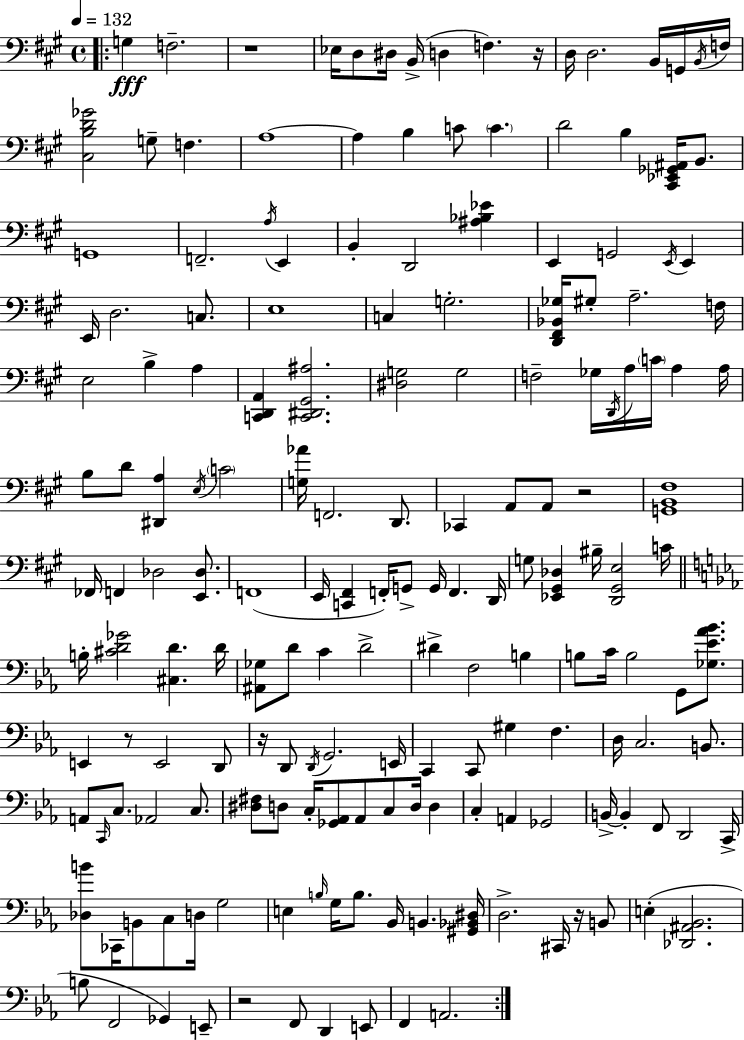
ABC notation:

X:1
T:
M:C
L:1/8
Q:1/4=132
K:A clef=bass
|: !fff!=G,2 !tenuto!=F,6 | z8 | _E,/2 D, ^D,/2 (!accent!B,,/2 =D,2 =F,3) z/2 | D,/2 D,6 B,,/2 =G,,/2 {/B,,/2} =F,/2 |
[C,B,D_G]4 !tenuto!=G, =F,3 | A,8- | A,2 B,2 =C =C3 | D4 B,2 [C,,_E,,_G,,^A,,]/2 B,,3/2 |
=G,,8 | !tenuto!=F,,6 {/A,/2} E,,2 | .B,,2 D,,4 [^A,_B,_E]2 | E,,2 =G,,4 {/E,,/2} E,,2 |
E,,/2 D,6 =C,3/2 | E,8 | =C,2 .=G,6 | [D,,F,,_B,,_G,]/2 .^G, !tenuto!A,6 =F,/2 |
E,4 !accent!B,2 A,2 | [=C,,D,,A,,]2 [=C,,^D,,G,,^A,]6 | [^D,=G,]4 =G,4 | !tenuto!=F,4 _G,/2 {/D,,/2} A,/2 =C/2 A,2 A,/2 |
B, D [^D,,A,]2 {/E,/2} =C4 | [=G,_A]/2 =F,,6 D,,3/2 | _C,,2 A,, A,, z4 | [=G,,B,,F,]8 |
_F,,/2 =F,,2 _D,4 [E,,_D,]3/2 | (=F,,8 | E,,/2 [=C,,F,,]2 .=F,,/2) !accent!=G,, =G,,/2 =F,,3 D,,/2 | =G, [_E,,^G,,_D,]2 !tenuto!^B,/2 [=D,,^G,,=E,]4 =C/2 ||
K:Eb clef=bass
.=B,/2 [^CD_G]4 [^C,D]3 D/2 | [^A,,_G,] D C2 !accent!D4 | !accent!^D2 F,4 =B,2 | =B, C/2 =B,4 G,, [_G,EA_B]3/2 |
=E,,2 z =E,,4 D,, | z/2 D,, {/D,,/2} G,,6 =E,,/2 | C,,2 C,, ^G,2 F,3 | D,/2 C,6 =B,,3/2 |
=A,, {C,,/2} C,3/2 _A,,4 C,3/2 | [^D,^F,] =D, .C,/2 [_G,,A,,] A,, C, =D,/2 =D,2 | .C,2 =A,,2 _G,,4 | !accent!=B,,/2- .=B,,2 F,, D,,4 !accent!C,,/2 |
[_D,=B] _C,,/2 =B,, =C, =D,/2 G,4 | =E,2 {=B,/2} G,/2 =B,3/2 _B,,/2 =B,,3 [^G,,_B,,^D,]/2 | !accent!D,6 ^C,,/2 z/2 =B,, | (.=E,2 [_D,,^A,,B,,]6 |
=B, F,,4 _G,,2) !tenuto!=E,, | z4 F,, D,,2 =E,, | F,,2 =A,,6 :|